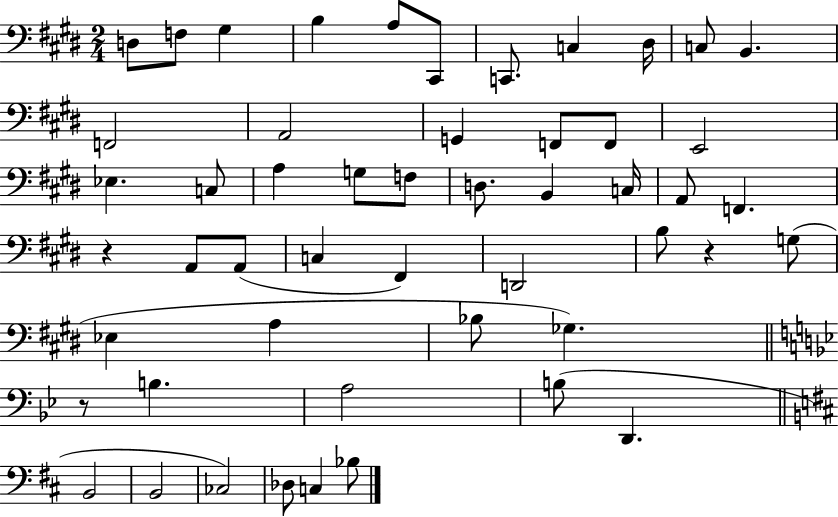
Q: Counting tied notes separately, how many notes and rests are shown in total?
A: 51